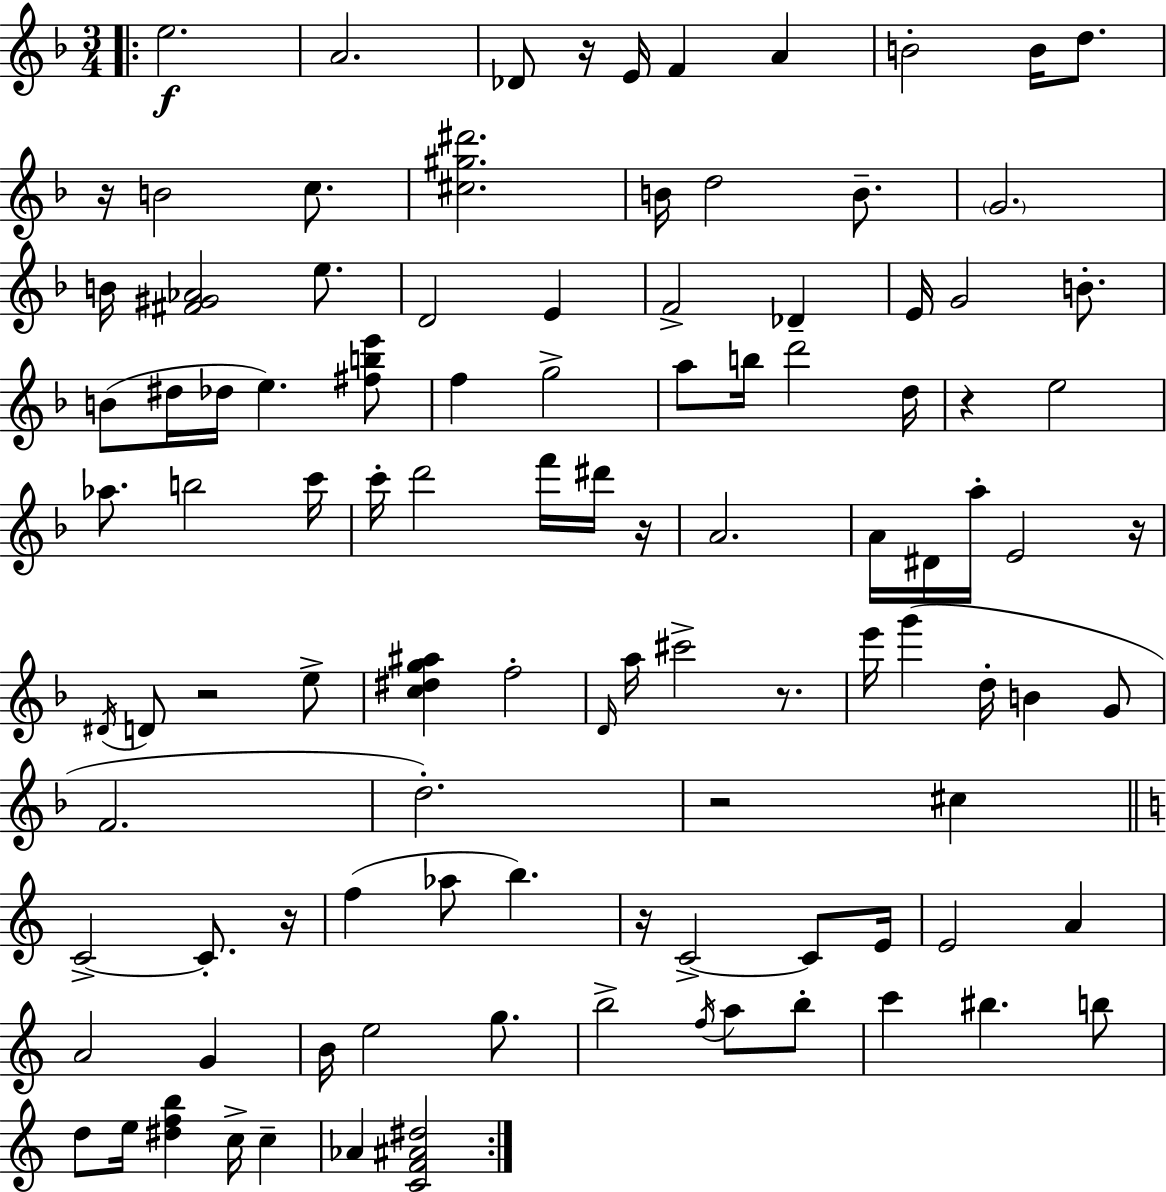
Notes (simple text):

E5/h. A4/h. Db4/e R/s E4/s F4/q A4/q B4/h B4/s D5/e. R/s B4/h C5/e. [C#5,G#5,D#6]/h. B4/s D5/h B4/e. G4/h. B4/s [F#4,G#4,Ab4]/h E5/e. D4/h E4/q F4/h Db4/q E4/s G4/h B4/e. B4/e D#5/s Db5/s E5/q. [F#5,B5,E6]/e F5/q G5/h A5/e B5/s D6/h D5/s R/q E5/h Ab5/e. B5/h C6/s C6/s D6/h F6/s D#6/s R/s A4/h. A4/s D#4/s A5/s E4/h R/s {D#4/s} D4/e R/h E5/e [C5,D#5,G5,A#5]/q F5/h {D4/s} A5/s C#6/h R/e. E6/s G6/q D5/s B4/q G4/e F4/h. D5/h. R/h C#5/q C4/h C4/e. R/s F5/q Ab5/e B5/q. R/s C4/h C4/e E4/s E4/h A4/q A4/h G4/q B4/s E5/h G5/e. B5/h {F5/s} A5/e B5/e C6/q B#5/q. B5/e D5/e E5/s [D#5,F5,B5]/q C5/s C5/q Ab4/q [C4,F4,A#4,D#5]/h